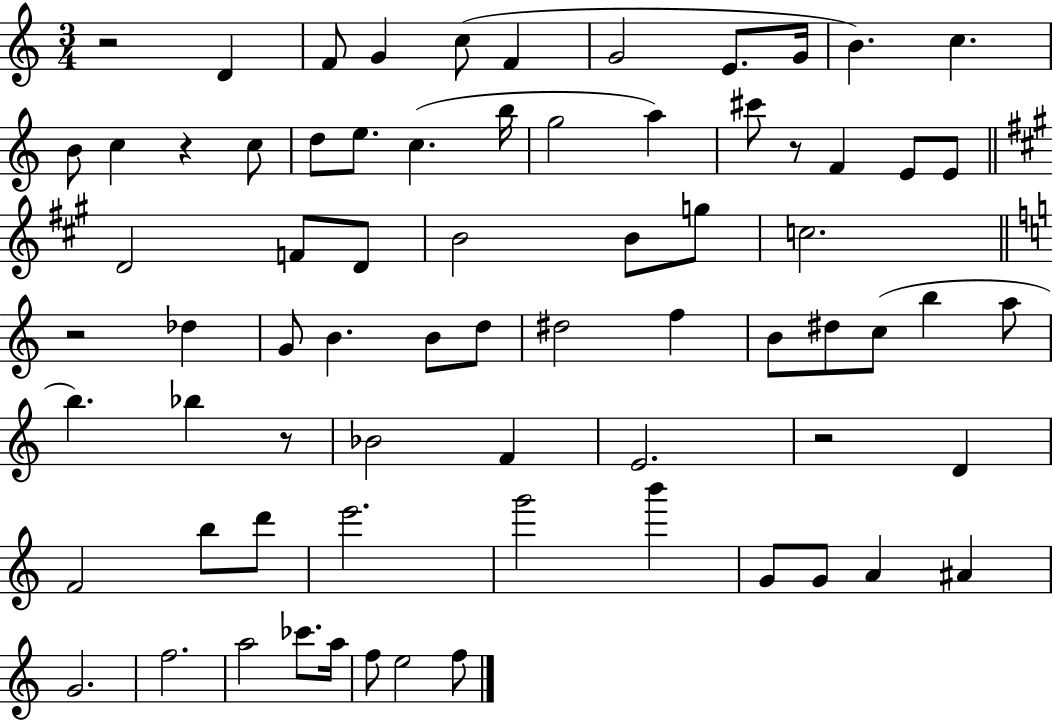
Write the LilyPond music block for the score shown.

{
  \clef treble
  \numericTimeSignature
  \time 3/4
  \key c \major
  r2 d'4 | f'8 g'4 c''8( f'4 | g'2 e'8. g'16 | b'4.) c''4. | \break b'8 c''4 r4 c''8 | d''8 e''8. c''4.( b''16 | g''2 a''4) | cis'''8 r8 f'4 e'8 e'8 | \break \bar "||" \break \key a \major d'2 f'8 d'8 | b'2 b'8 g''8 | c''2. | \bar "||" \break \key c \major r2 des''4 | g'8 b'4. b'8 d''8 | dis''2 f''4 | b'8 dis''8 c''8( b''4 a''8 | \break b''4.) bes''4 r8 | bes'2 f'4 | e'2. | r2 d'4 | \break f'2 b''8 d'''8 | e'''2. | g'''2 b'''4 | g'8 g'8 a'4 ais'4 | \break g'2. | f''2. | a''2 ces'''8. a''16 | f''8 e''2 f''8 | \break \bar "|."
}